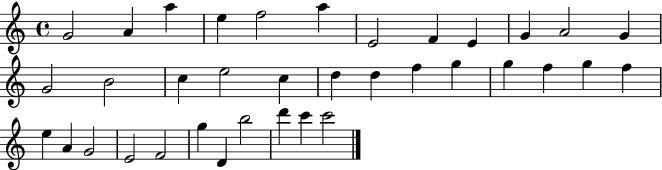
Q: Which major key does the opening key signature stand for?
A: C major